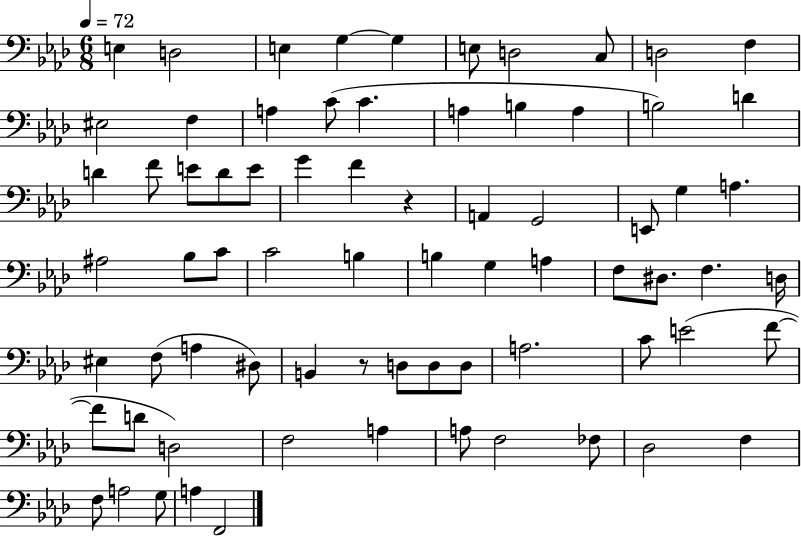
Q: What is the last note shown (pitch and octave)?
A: F2